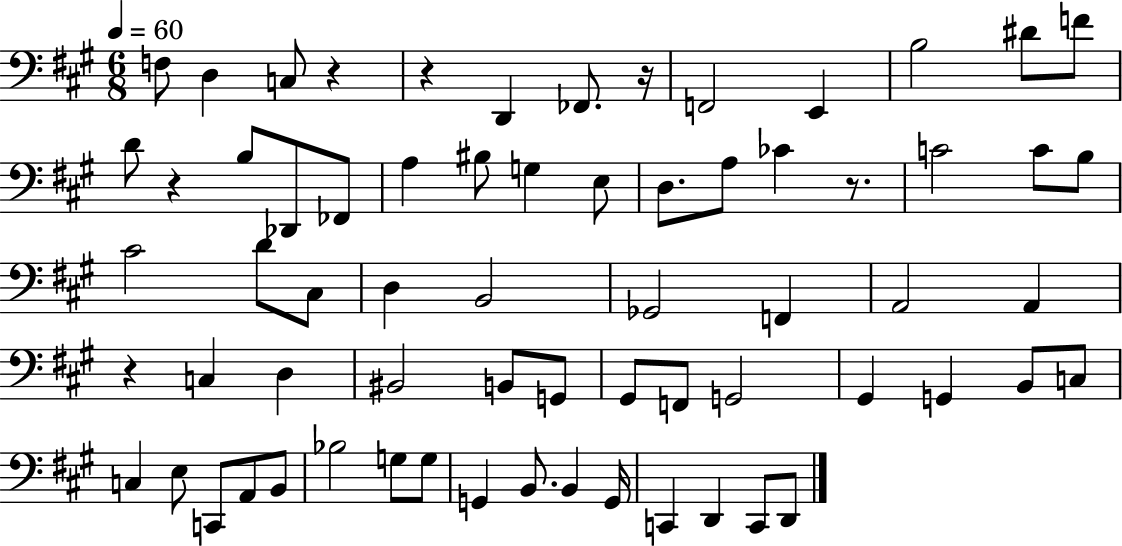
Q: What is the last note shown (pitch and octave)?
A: D2